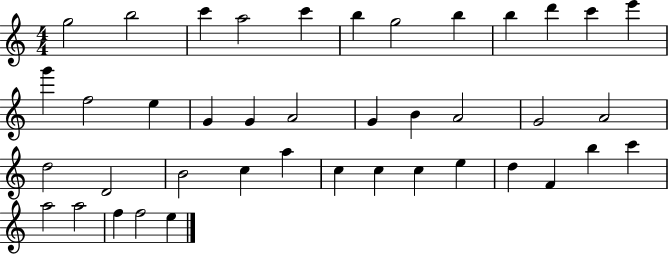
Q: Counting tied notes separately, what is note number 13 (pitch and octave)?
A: G6